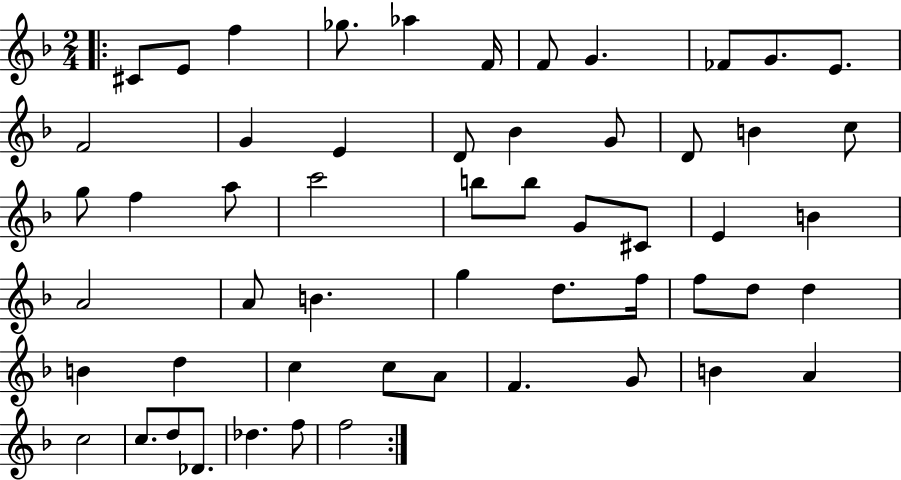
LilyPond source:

{
  \clef treble
  \numericTimeSignature
  \time 2/4
  \key f \major
  \repeat volta 2 { \bar ".|:" cis'8 e'8 f''4 | ges''8. aes''4 f'16 | f'8 g'4. | fes'8 g'8. e'8. | \break f'2 | g'4 e'4 | d'8 bes'4 g'8 | d'8 b'4 c''8 | \break g''8 f''4 a''8 | c'''2 | b''8 b''8 g'8 cis'8 | e'4 b'4 | \break a'2 | a'8 b'4. | g''4 d''8. f''16 | f''8 d''8 d''4 | \break b'4 d''4 | c''4 c''8 a'8 | f'4. g'8 | b'4 a'4 | \break c''2 | c''8. d''8 des'8. | des''4. f''8 | f''2 | \break }
}